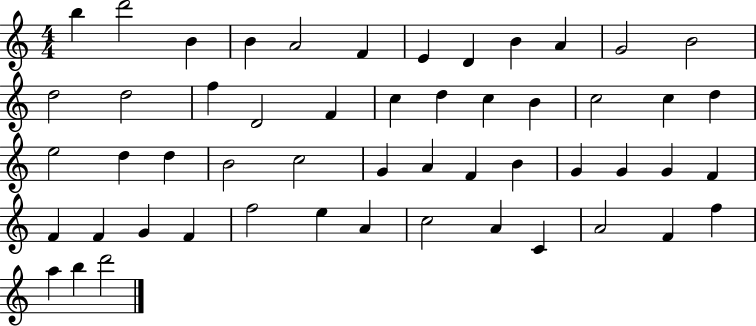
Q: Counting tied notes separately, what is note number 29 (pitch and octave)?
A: C5